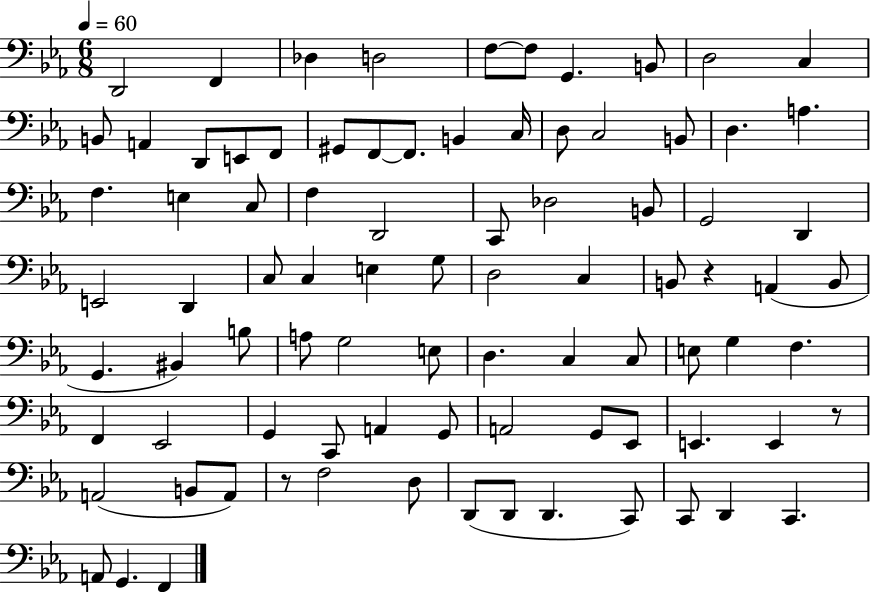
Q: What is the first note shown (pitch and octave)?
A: D2